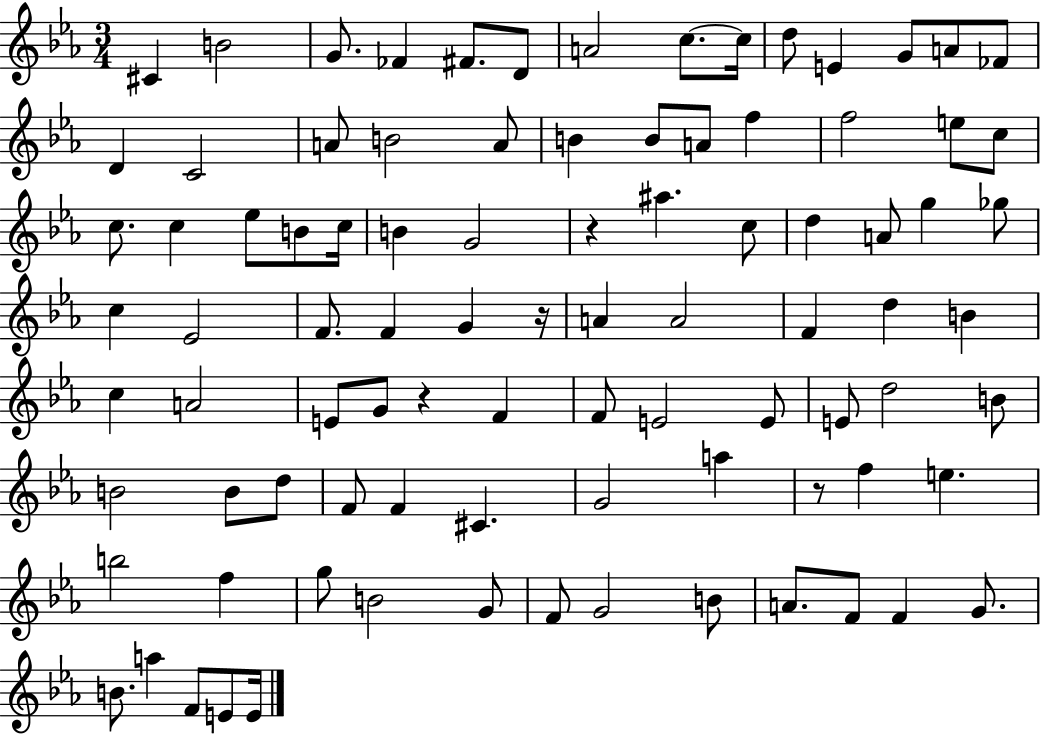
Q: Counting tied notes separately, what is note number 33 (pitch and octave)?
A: G4